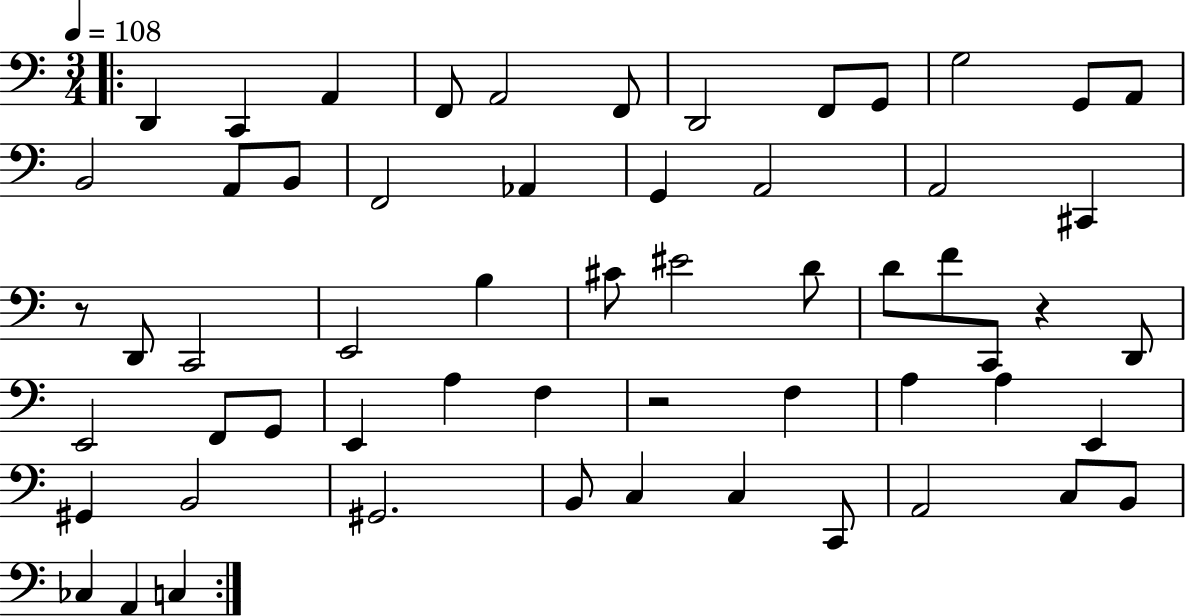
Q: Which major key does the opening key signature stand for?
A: C major